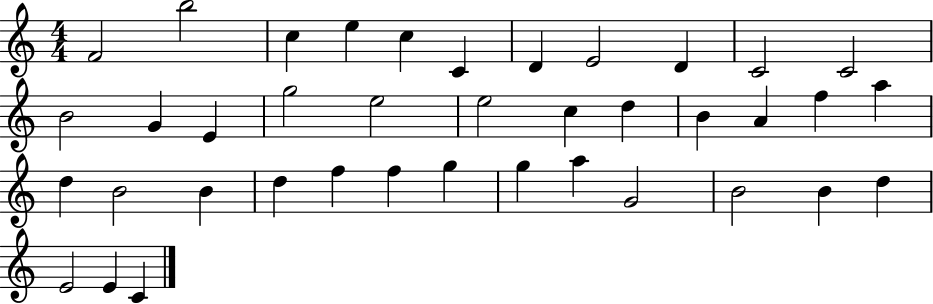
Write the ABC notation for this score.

X:1
T:
M:4/4
L:1/8
K:C
F4 b4 | c2 e2 c2 C2 | D2 E4 D2 | C4 C4 |
B4 G2 E2 | g4 e4 | e4 c2 d2 | B2 A2 f2 a2 |
d2 B4 B2 | d2 f2 f2 g2 | g2 a2 G4 | B4 B2 d2 |
E4 E2 C2 |]